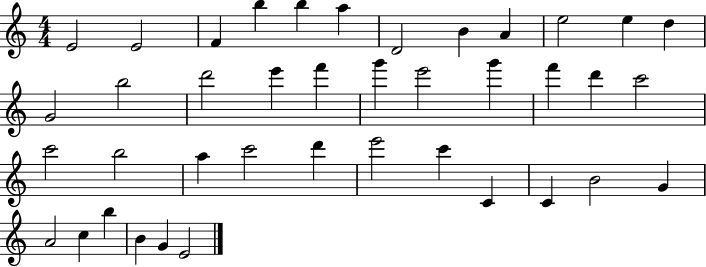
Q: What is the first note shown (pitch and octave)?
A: E4